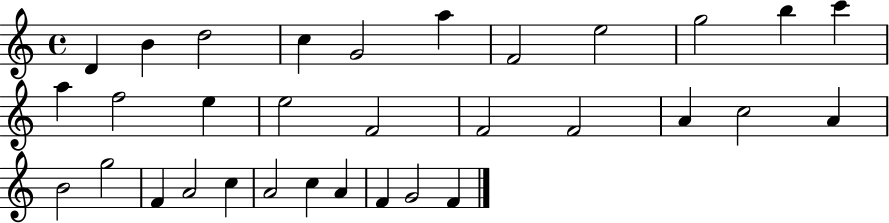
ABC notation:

X:1
T:
M:C
L:1/8
K:C
D2 B2 d4 | c2 G4 a2 | F4 e4 | g4 b2 c'2 |
a2 f4 e2 | e4 F4 | F4 F4 | A2 c4 A2 |
B4 g4 | F2 A4 c2 | A4 c2 A2 | F2 G4 F2 |]